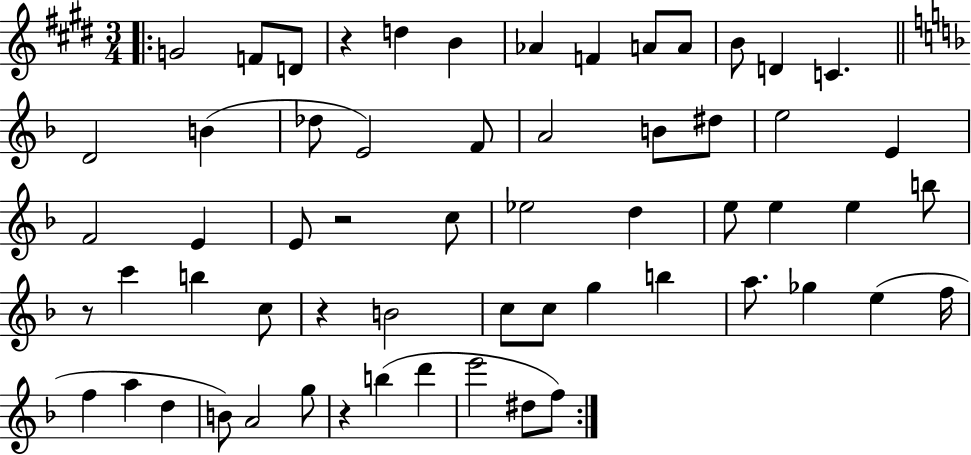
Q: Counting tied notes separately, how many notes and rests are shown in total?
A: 60